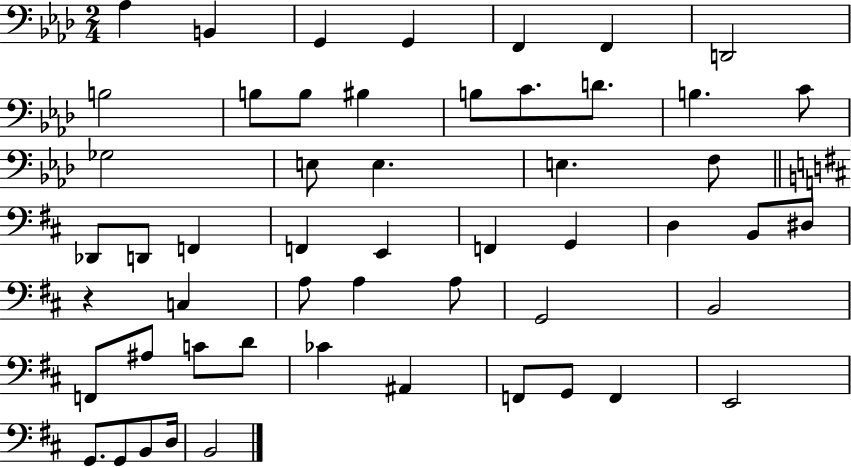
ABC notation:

X:1
T:
M:2/4
L:1/8
K:Ab clef=bass
A,2 =B,,2 | G,,2 G,,2 | F,,2 F,,2 | =D,,4 |
=B,4 | =B, =B, ^B,2 | =B, C3/2 =D3/2 | =B,3 C |
_G,4 | =E, =E,3 | =E,3 F, ||
K:D clef=bass
_D,, =D,, =F,,2 | =F,,2 E,,2 | =F,,2 G,,2 | D,2 B,, ^D, |
z2 =C,2 | A, A,2 A, | G,,4 | B,,4 |
=F,, ^A, =C D | _C2 ^A,,2 | =F,, G,, =F,,2 | E,,4 |
G,,3/2 G,, B,, D,/2 | B,,4 |]